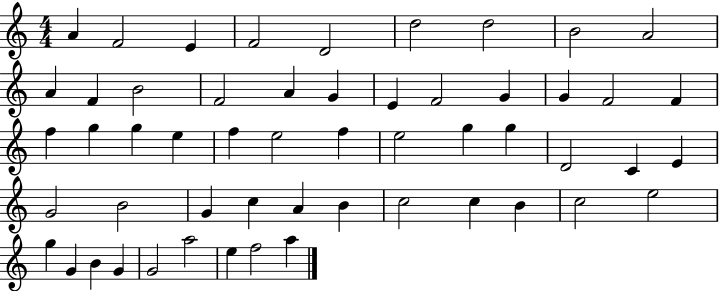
A4/q F4/h E4/q F4/h D4/h D5/h D5/h B4/h A4/h A4/q F4/q B4/h F4/h A4/q G4/q E4/q F4/h G4/q G4/q F4/h F4/q F5/q G5/q G5/q E5/q F5/q E5/h F5/q E5/h G5/q G5/q D4/h C4/q E4/q G4/h B4/h G4/q C5/q A4/q B4/q C5/h C5/q B4/q C5/h E5/h G5/q G4/q B4/q G4/q G4/h A5/h E5/q F5/h A5/q